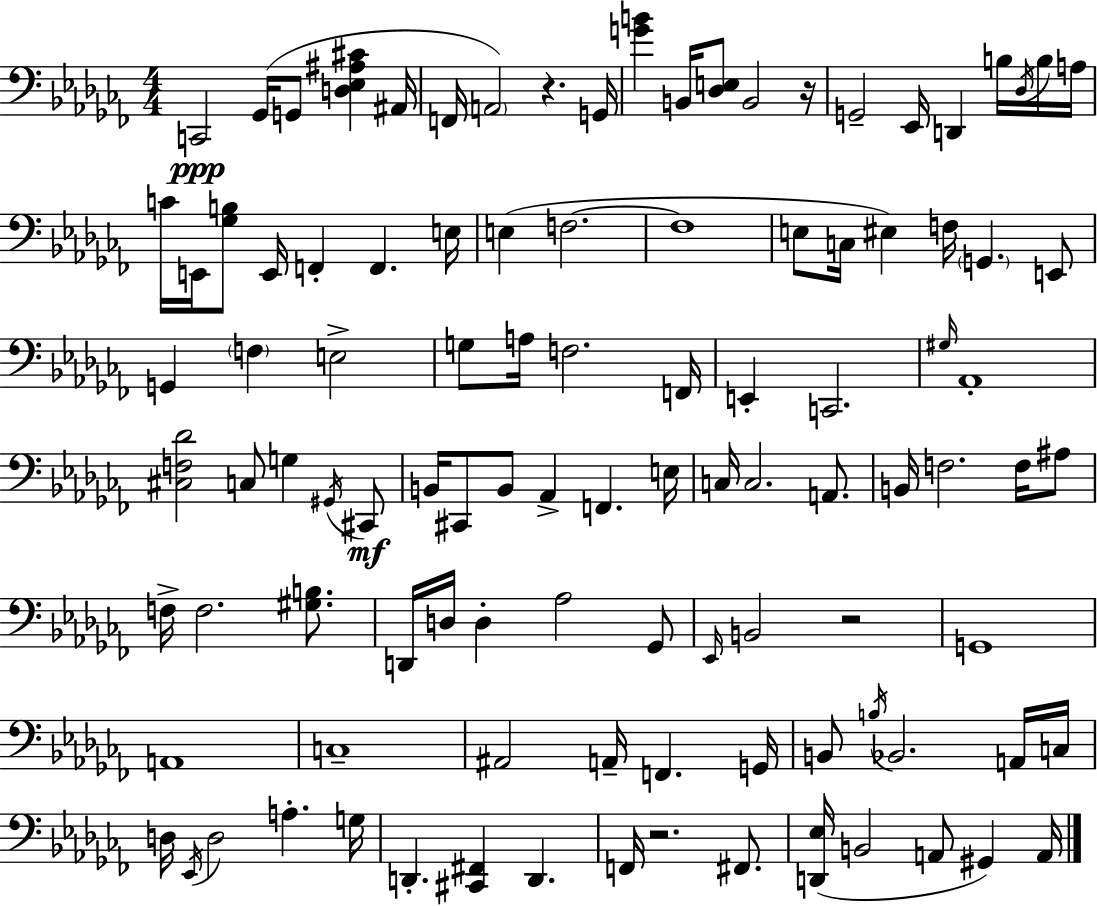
{
  \clef bass
  \numericTimeSignature
  \time 4/4
  \key aes \minor
  c,2\ppp ges,16( g,8 <d ees ais cis'>4 ais,16 | f,16 \parenthesize a,2) r4. g,16 | <g' b'>4 b,16 <des e>8 b,2 r16 | g,2-- ees,16 d,4 b16 \acciaccatura { des16 } b16 a16 | \break c'16 e,16 <ges b>8 e,16 f,4-. f,4. e16 | e4( f2.~ | f1 | e8 c16 eis4) f16 \parenthesize g,4. e,8 | \break g,4 \parenthesize f4 e2-> | g8 a16 f2. f,16 | e,4-. c,2. | \grace { gis16 } aes,1-. | \break <cis f des'>2 c8 g4 \acciaccatura { gis,16 } cis,8\mf | b,16 cis,8 b,8 aes,4-> f,4. e16 | c16 c2. a,8. | b,16 f2. f16 ais8 | \break f16-> f2. <gis b>8. | d,16 d16 d4-. aes2 ges,8 | \grace { ees,16 } b,2 r2 | g,1 | \break a,1 | c1-- | ais,2 a,16-- f,4. g,16 | b,8 \acciaccatura { b16 } bes,2. a,16 c16 | \break d16 \acciaccatura { ees,16 } d2 a4.-. g16 | d,4.-. <cis, fis,>4 d,4. | f,16 r2. fis,8. | <d, ees>16( b,2 a,8 gis,4) a,16 | \break \bar "|."
}